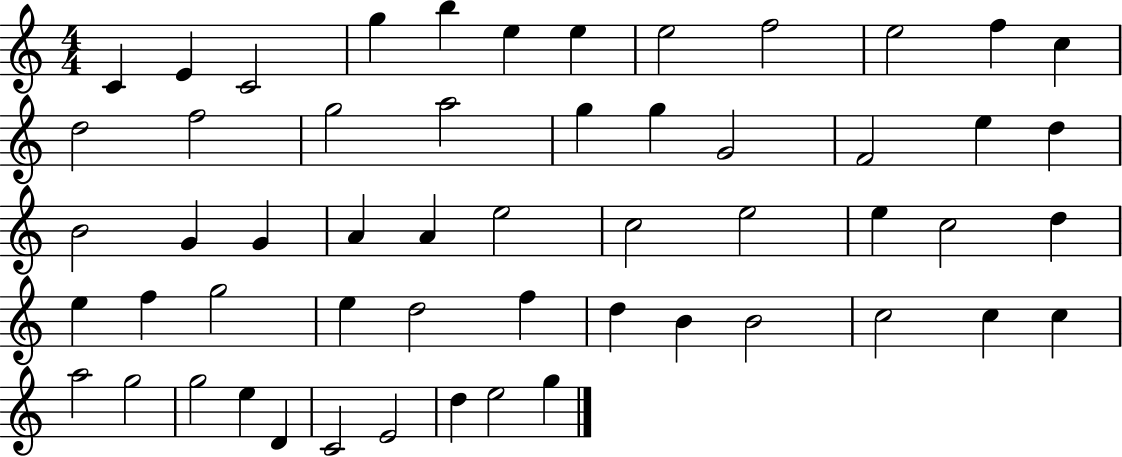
C4/q E4/q C4/h G5/q B5/q E5/q E5/q E5/h F5/h E5/h F5/q C5/q D5/h F5/h G5/h A5/h G5/q G5/q G4/h F4/h E5/q D5/q B4/h G4/q G4/q A4/q A4/q E5/h C5/h E5/h E5/q C5/h D5/q E5/q F5/q G5/h E5/q D5/h F5/q D5/q B4/q B4/h C5/h C5/q C5/q A5/h G5/h G5/h E5/q D4/q C4/h E4/h D5/q E5/h G5/q